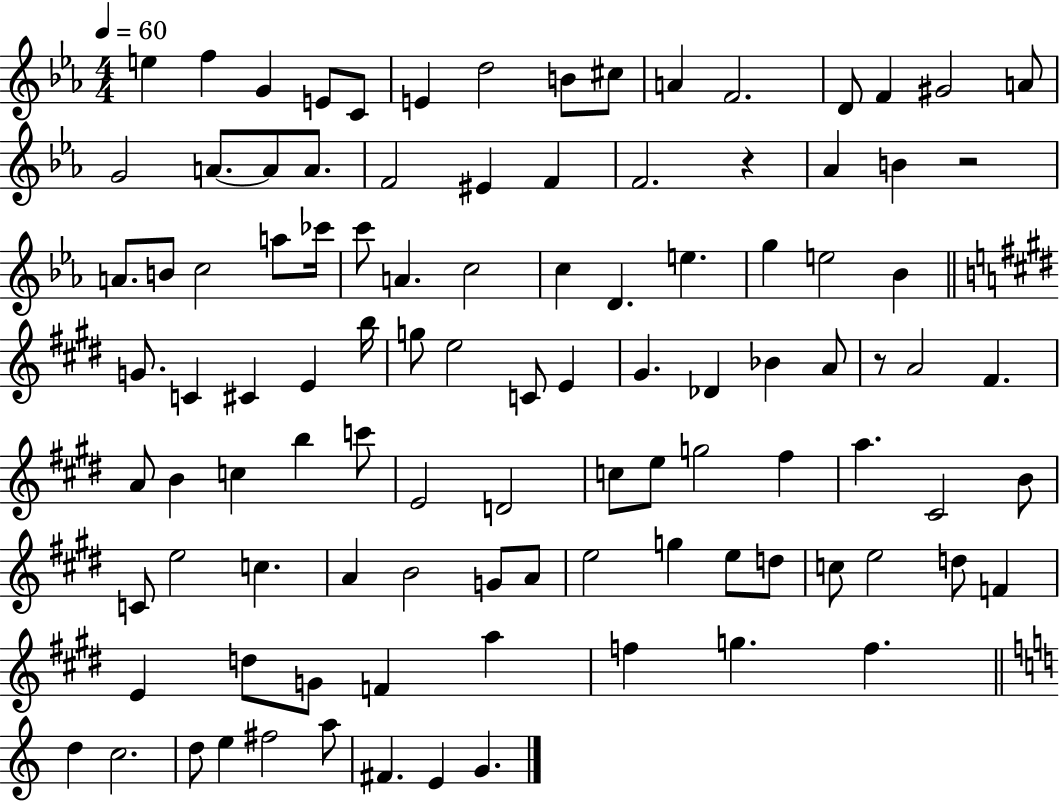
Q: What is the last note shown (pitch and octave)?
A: G4